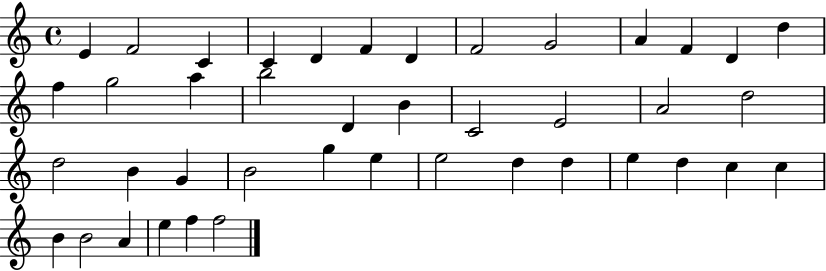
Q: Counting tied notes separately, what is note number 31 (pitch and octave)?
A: D5